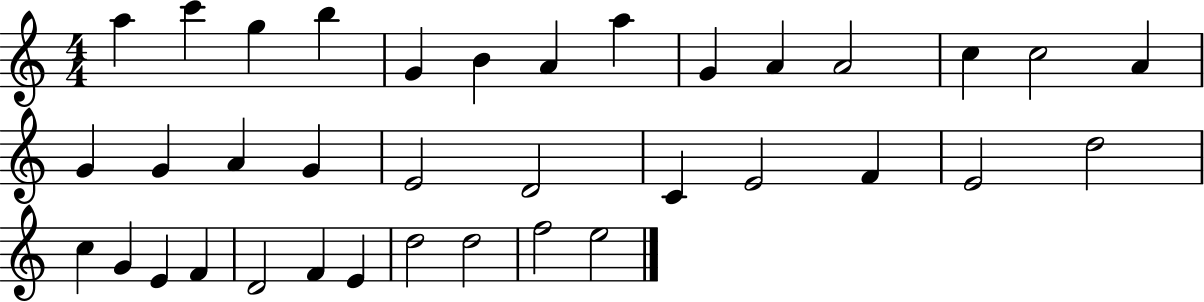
{
  \clef treble
  \numericTimeSignature
  \time 4/4
  \key c \major
  a''4 c'''4 g''4 b''4 | g'4 b'4 a'4 a''4 | g'4 a'4 a'2 | c''4 c''2 a'4 | \break g'4 g'4 a'4 g'4 | e'2 d'2 | c'4 e'2 f'4 | e'2 d''2 | \break c''4 g'4 e'4 f'4 | d'2 f'4 e'4 | d''2 d''2 | f''2 e''2 | \break \bar "|."
}